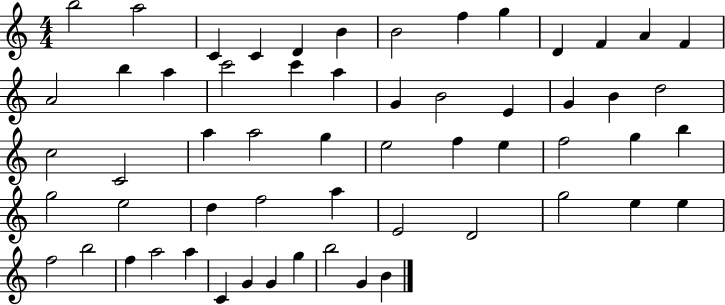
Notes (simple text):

B5/h A5/h C4/q C4/q D4/q B4/q B4/h F5/q G5/q D4/q F4/q A4/q F4/q A4/h B5/q A5/q C6/h C6/q A5/q G4/q B4/h E4/q G4/q B4/q D5/h C5/h C4/h A5/q A5/h G5/q E5/h F5/q E5/q F5/h G5/q B5/q G5/h E5/h D5/q F5/h A5/q E4/h D4/h G5/h E5/q E5/q F5/h B5/h F5/q A5/h A5/q C4/q G4/q G4/q G5/q B5/h G4/q B4/q